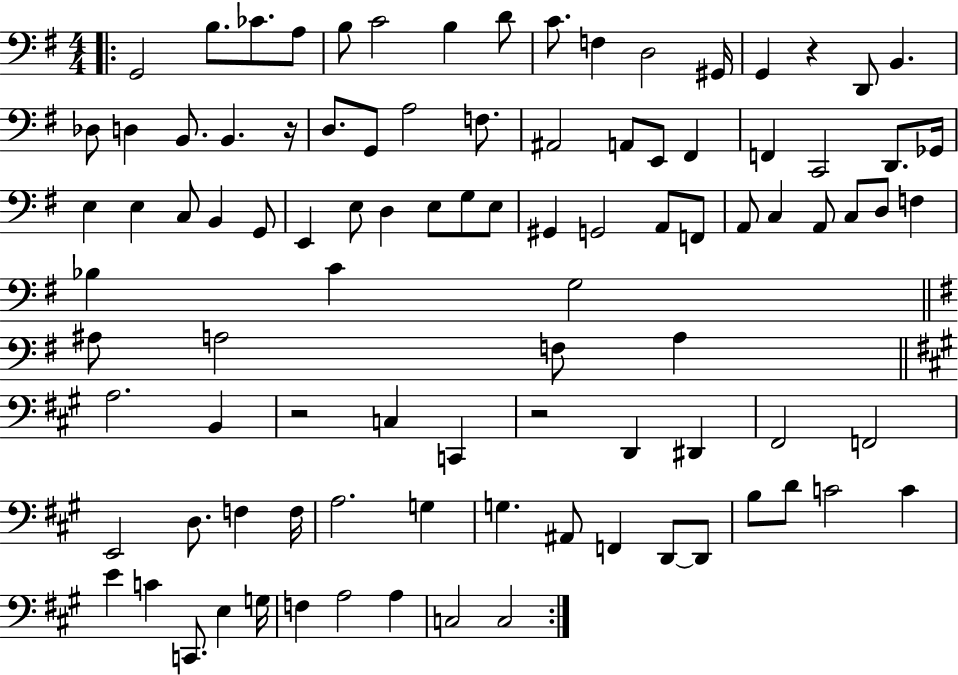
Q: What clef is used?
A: bass